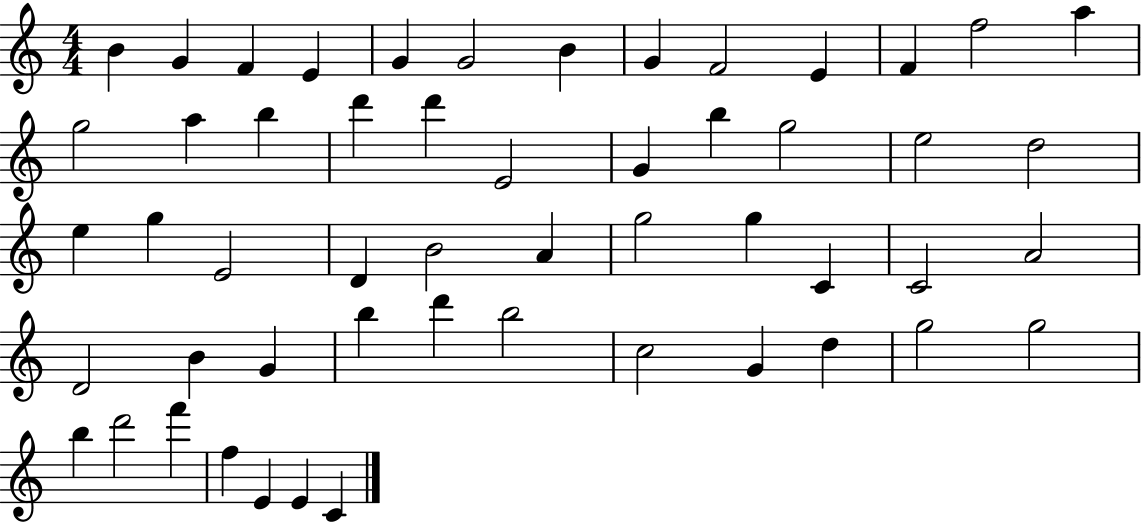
B4/q G4/q F4/q E4/q G4/q G4/h B4/q G4/q F4/h E4/q F4/q F5/h A5/q G5/h A5/q B5/q D6/q D6/q E4/h G4/q B5/q G5/h E5/h D5/h E5/q G5/q E4/h D4/q B4/h A4/q G5/h G5/q C4/q C4/h A4/h D4/h B4/q G4/q B5/q D6/q B5/h C5/h G4/q D5/q G5/h G5/h B5/q D6/h F6/q F5/q E4/q E4/q C4/q